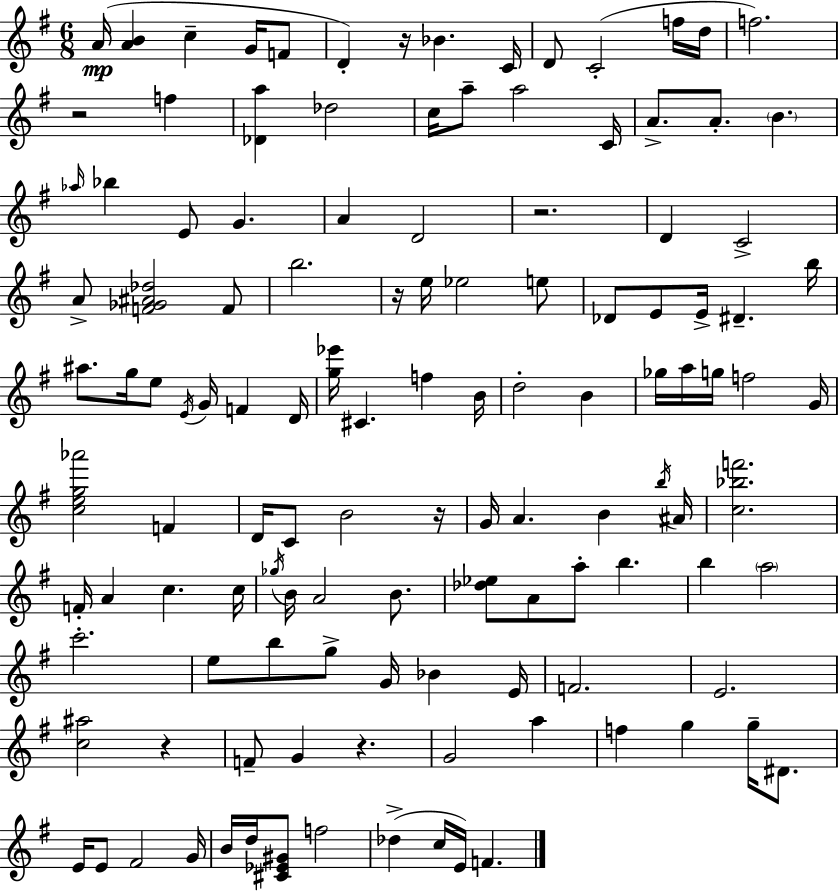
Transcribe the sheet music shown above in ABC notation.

X:1
T:
M:6/8
L:1/8
K:G
(!mp!A/2 [AB]2 !tenuto!c2 G/2 =F | .D2) z/2 _B3 C/2 | D (.C4 =f/2 d/2 | =f6) |
z4 =f2 | [_Da]2 _d4 | c/2 !tenuto!a a4 C/2 | !accent!A3/2 .A3/2 B3 |
{_a/2} _b2 E G3 | A2 D4 | z6 | D2 !accent!C4 |
!accent!A [=F_G^A_d]4 =F | b6 | z/2 e/2 _e4 =e | _D E !accent!E/2 !tenuto!^D3 b/2 |
^a3/2 g/2 e {/E/2} G/2 =F2 D/2 | [g_e']/2 ^C3 =f2 B/2 | .d4 B2 | _g/2 a/2 =g/2 =f4 =G/2 |
[ceg_a']4 =F2 | D/2 C B4 z/2 | G/2 A3 B2 {/b/2} ^A/2 | [c_b=f']6 |
.=F/2 A2 c3 c/2 | {/_g/2} B/2 A4 B3/2 | [_d_e] A .a b3 | b2 a4 |
.c'6 | e b !accent!g G/2 _B2 E/2 | =F6 | E6 |
[c^a]4 z2 | !tenuto!=F G2 z3 | G4 a2 | =f2 g2 !tenuto!g/2 ^D3/2 |
E/2 E F4 G/2 | B/2 d/2 [^C_E^G] =f4 | (!accent!_d2 c/2 E/2) =F3 |]